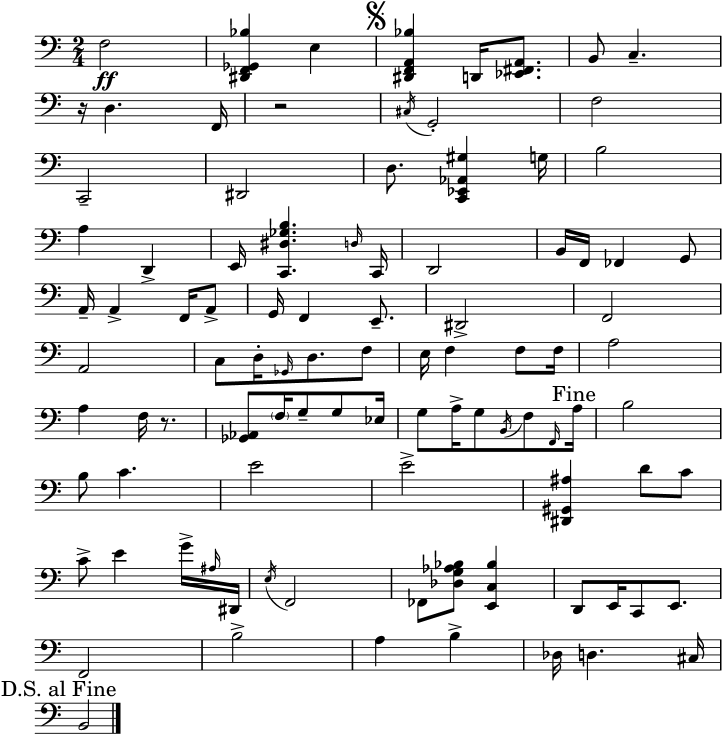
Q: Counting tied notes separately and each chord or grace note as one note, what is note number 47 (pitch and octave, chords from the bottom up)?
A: F3